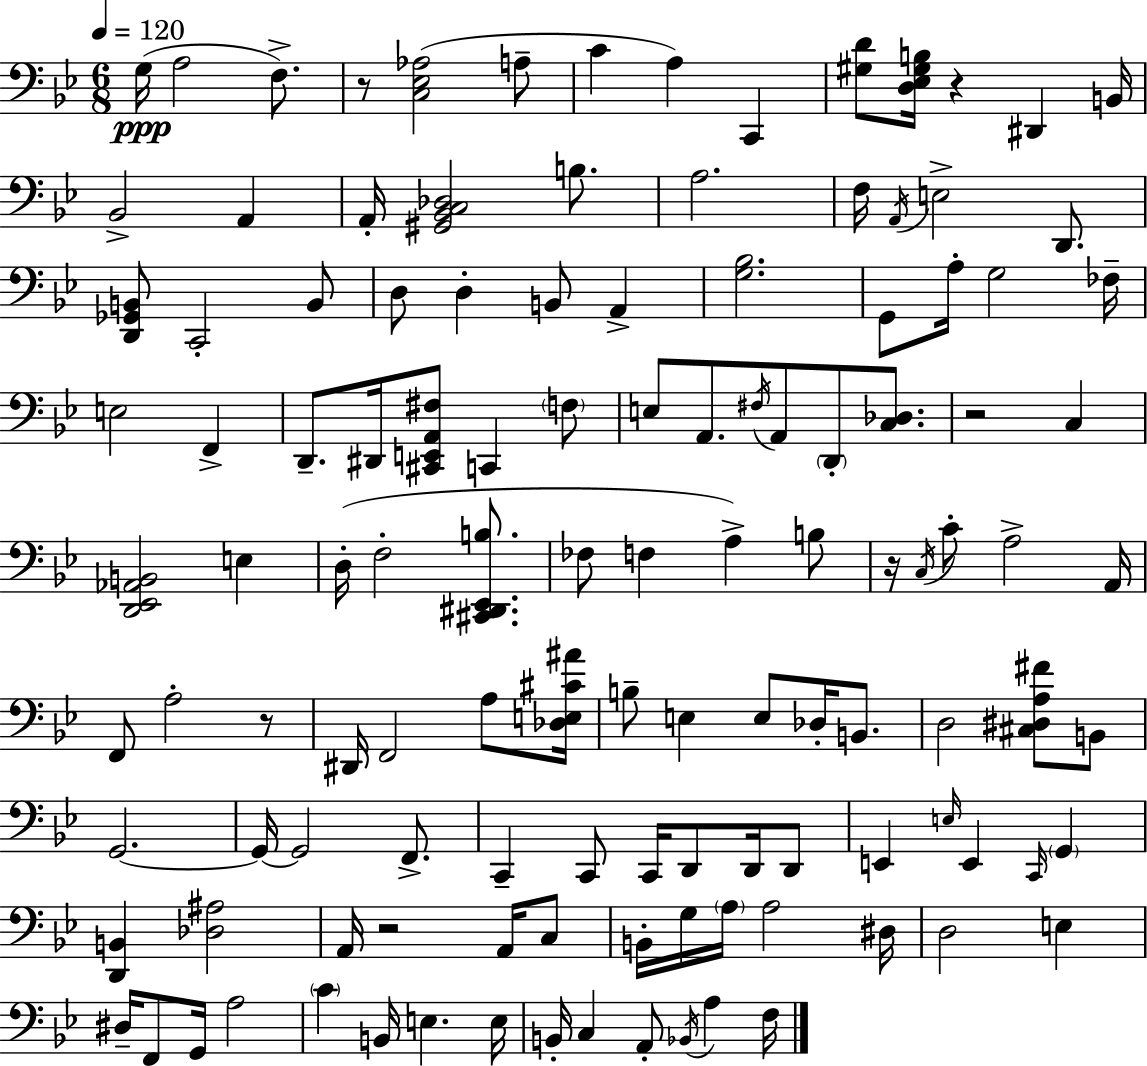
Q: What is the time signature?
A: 6/8